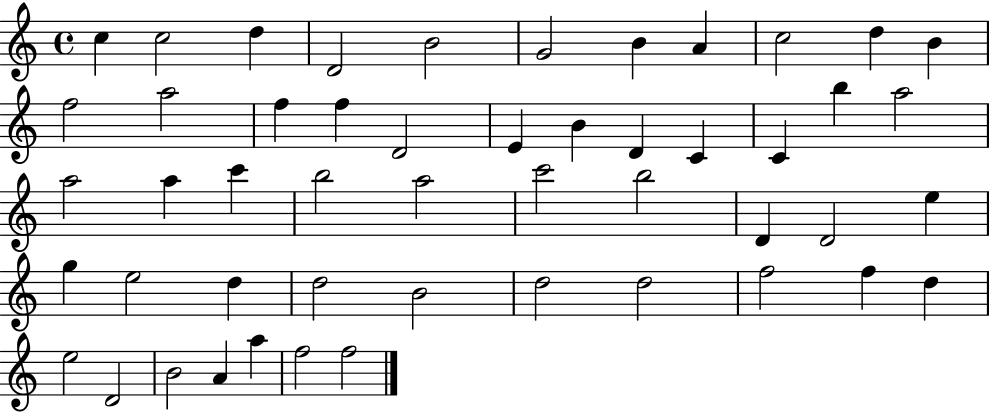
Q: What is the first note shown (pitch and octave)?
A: C5